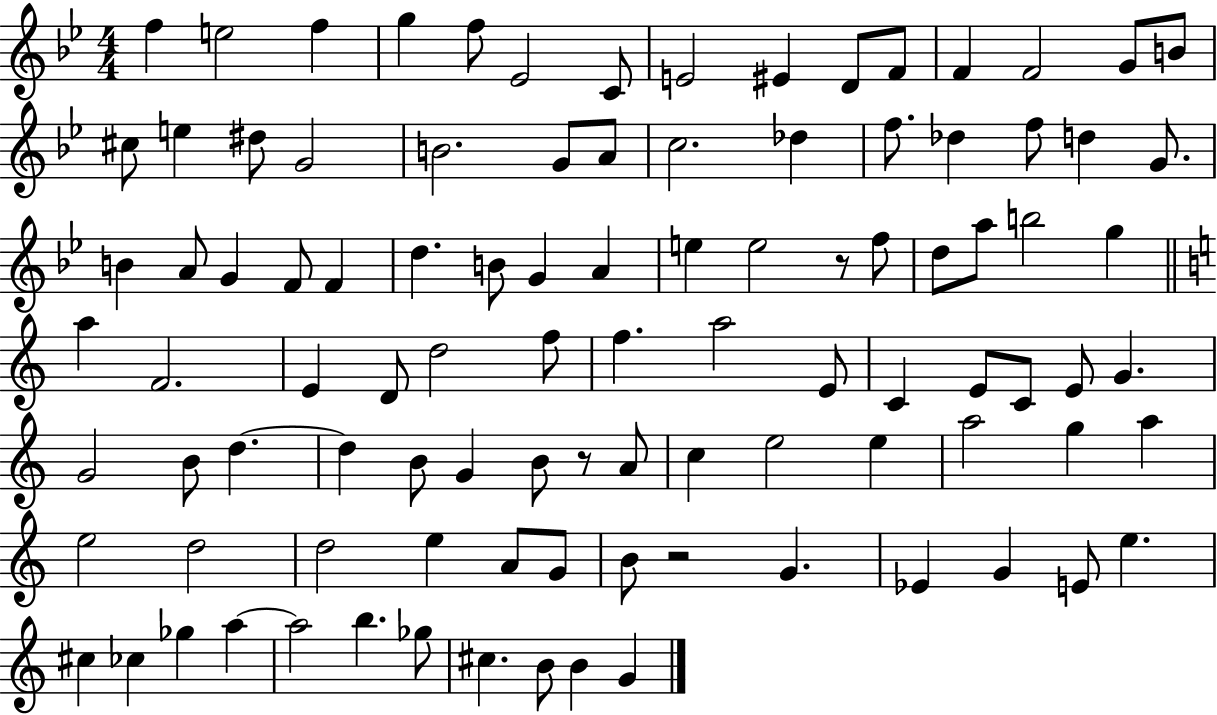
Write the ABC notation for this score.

X:1
T:
M:4/4
L:1/8
K:Bb
f2 =e4 f2 | g2 f E4 C | =E4 ^E2 D F | F2 F4 G =B |
^c =e2 ^d G4 | =B6 G A | c6 _d2 | f3/2 _d2 f =d2 G3/2 |
=B2 A G2 F F2 | d3 =B G2 A2 | =e2 =e4 z f | d a =b4 g2 ||
K:Am
a2 F6 | E2 D d4 f | f3 a4 E | C2 E C E G3 |
G4 B d3- | d2 B G2 B z A | c2 e4 e2 | a4 g2 a2 |
e4 d4 | d4 e2 A G | B z4 G3 | _E2 G2 =E =e3 |
^c2 _c2 _g2 a2- | a4 b3 _g | ^c3 B B2 G2 |]